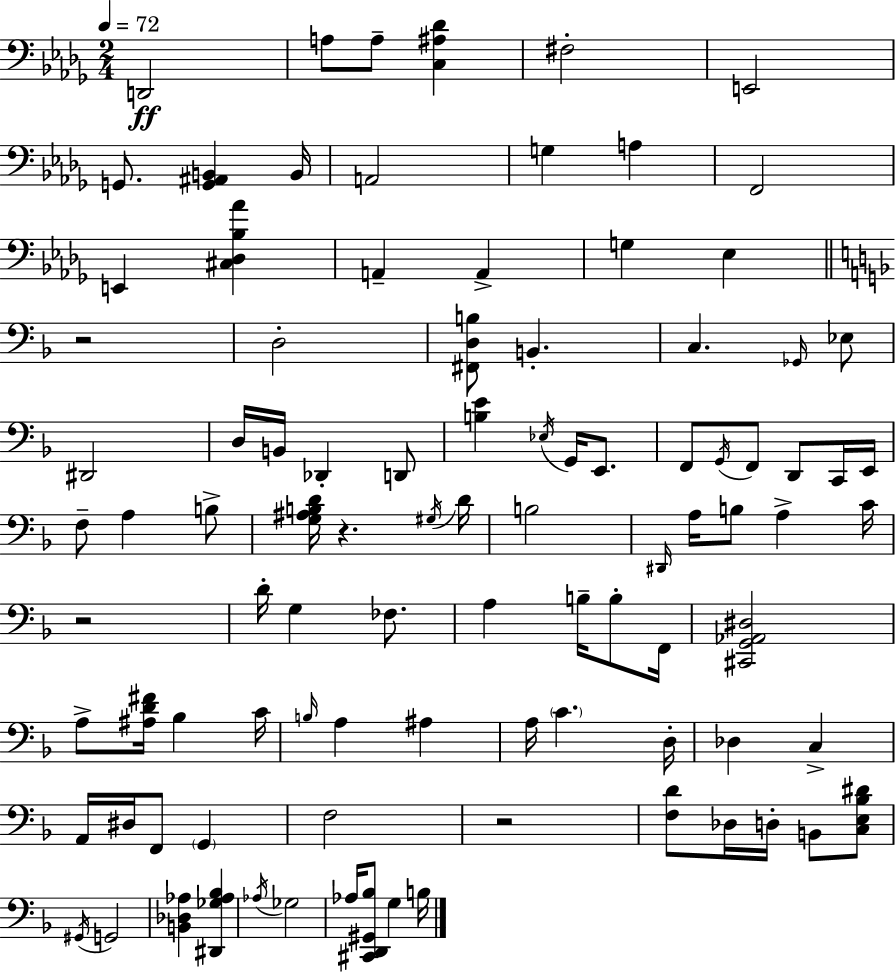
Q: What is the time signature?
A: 2/4